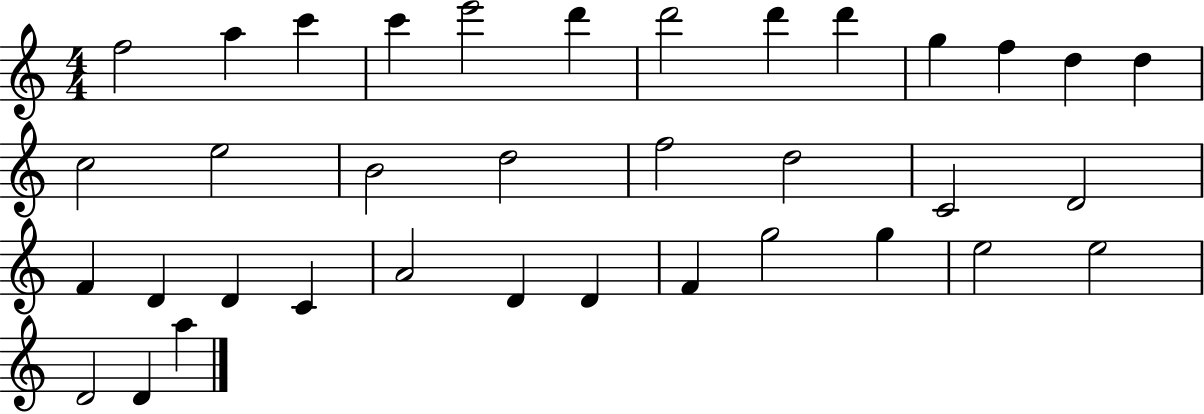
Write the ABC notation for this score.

X:1
T:
M:4/4
L:1/8
K:C
f4 a2 c'2 | c'2 e'4 d'2 | d'4 d'2 d'2 | g2 f2 d2 d2 |
c4 e4 | B4 d4 | f4 d4 | C4 D4 |
F2 D2 D2 C2 | A4 D2 D2 | F2 g4 g2 | e4 e4 |
D4 D2 a2 |]